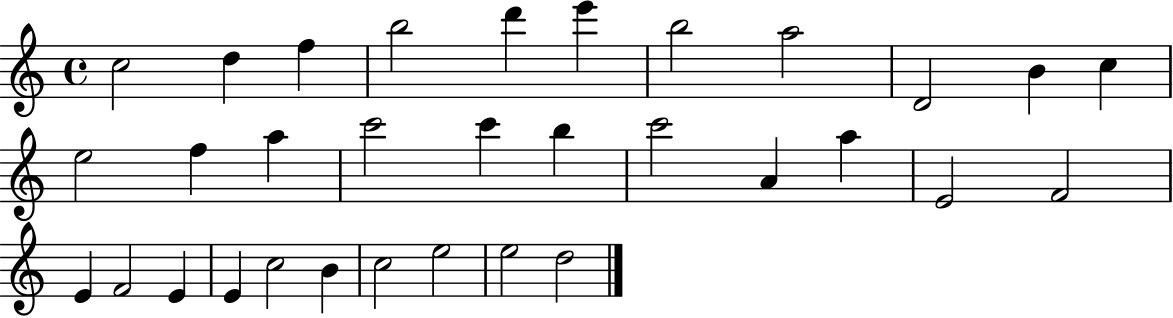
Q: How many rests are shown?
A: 0